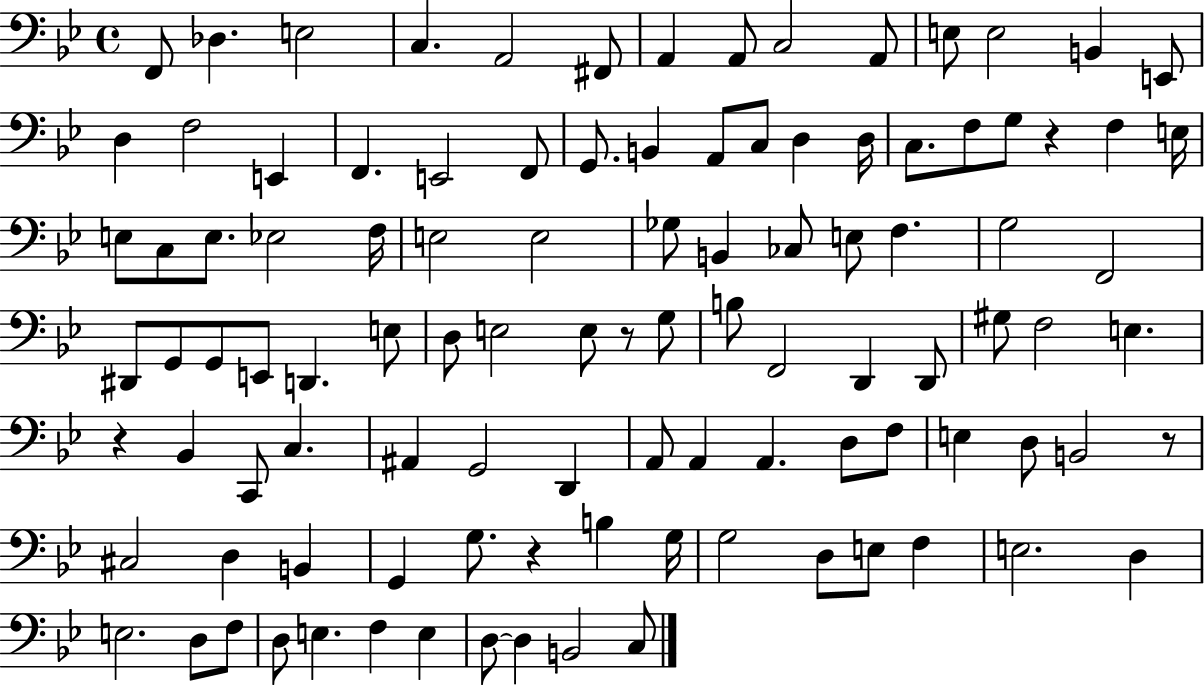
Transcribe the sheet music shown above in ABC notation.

X:1
T:
M:C
L:1/8
K:Bb clef=bass
F,, _D,3 =E,4 | C,3 A,,4 ^F,, | A,,2 A,, C,4 A,, | =E, =E,4 =B,,2 =E,, |
D,2 F,4 =E,,2 | F,,3 =E,,4 F,, | G,,3/2 =B,,2 A,, C, D,2 D,/2 | C,3/2 F, G, z2 F,2 =E,/2 |
=E, C, =E,3/2 _E,4 F,/2 | =E,4 =E,4 | _G, =B,,2 _C, =E, F,3 | G,4 F,,4 |
^D,, G,, G,, =E,, =D,,3 =E, | D, =E,4 =E, z G, | =B, F,,4 D,,2 D,, | ^G, F,4 =E,3 |
z2 B,,2 C,, C,3 | ^A,,2 G,,4 D,,2 | A,, A,,2 A,,3 D, F, | =E,2 D, =B,,4 z |
^C,4 D,2 =B,,2 | G,,2 G,3/2 z2 =B,2 G,/2 | G,4 D, =E, F,2 | =E,6 D,2 |
=E,6 D, F, | D, =E,3 F,2 =E,2 | D,- D,2 =B,,4 C, |]